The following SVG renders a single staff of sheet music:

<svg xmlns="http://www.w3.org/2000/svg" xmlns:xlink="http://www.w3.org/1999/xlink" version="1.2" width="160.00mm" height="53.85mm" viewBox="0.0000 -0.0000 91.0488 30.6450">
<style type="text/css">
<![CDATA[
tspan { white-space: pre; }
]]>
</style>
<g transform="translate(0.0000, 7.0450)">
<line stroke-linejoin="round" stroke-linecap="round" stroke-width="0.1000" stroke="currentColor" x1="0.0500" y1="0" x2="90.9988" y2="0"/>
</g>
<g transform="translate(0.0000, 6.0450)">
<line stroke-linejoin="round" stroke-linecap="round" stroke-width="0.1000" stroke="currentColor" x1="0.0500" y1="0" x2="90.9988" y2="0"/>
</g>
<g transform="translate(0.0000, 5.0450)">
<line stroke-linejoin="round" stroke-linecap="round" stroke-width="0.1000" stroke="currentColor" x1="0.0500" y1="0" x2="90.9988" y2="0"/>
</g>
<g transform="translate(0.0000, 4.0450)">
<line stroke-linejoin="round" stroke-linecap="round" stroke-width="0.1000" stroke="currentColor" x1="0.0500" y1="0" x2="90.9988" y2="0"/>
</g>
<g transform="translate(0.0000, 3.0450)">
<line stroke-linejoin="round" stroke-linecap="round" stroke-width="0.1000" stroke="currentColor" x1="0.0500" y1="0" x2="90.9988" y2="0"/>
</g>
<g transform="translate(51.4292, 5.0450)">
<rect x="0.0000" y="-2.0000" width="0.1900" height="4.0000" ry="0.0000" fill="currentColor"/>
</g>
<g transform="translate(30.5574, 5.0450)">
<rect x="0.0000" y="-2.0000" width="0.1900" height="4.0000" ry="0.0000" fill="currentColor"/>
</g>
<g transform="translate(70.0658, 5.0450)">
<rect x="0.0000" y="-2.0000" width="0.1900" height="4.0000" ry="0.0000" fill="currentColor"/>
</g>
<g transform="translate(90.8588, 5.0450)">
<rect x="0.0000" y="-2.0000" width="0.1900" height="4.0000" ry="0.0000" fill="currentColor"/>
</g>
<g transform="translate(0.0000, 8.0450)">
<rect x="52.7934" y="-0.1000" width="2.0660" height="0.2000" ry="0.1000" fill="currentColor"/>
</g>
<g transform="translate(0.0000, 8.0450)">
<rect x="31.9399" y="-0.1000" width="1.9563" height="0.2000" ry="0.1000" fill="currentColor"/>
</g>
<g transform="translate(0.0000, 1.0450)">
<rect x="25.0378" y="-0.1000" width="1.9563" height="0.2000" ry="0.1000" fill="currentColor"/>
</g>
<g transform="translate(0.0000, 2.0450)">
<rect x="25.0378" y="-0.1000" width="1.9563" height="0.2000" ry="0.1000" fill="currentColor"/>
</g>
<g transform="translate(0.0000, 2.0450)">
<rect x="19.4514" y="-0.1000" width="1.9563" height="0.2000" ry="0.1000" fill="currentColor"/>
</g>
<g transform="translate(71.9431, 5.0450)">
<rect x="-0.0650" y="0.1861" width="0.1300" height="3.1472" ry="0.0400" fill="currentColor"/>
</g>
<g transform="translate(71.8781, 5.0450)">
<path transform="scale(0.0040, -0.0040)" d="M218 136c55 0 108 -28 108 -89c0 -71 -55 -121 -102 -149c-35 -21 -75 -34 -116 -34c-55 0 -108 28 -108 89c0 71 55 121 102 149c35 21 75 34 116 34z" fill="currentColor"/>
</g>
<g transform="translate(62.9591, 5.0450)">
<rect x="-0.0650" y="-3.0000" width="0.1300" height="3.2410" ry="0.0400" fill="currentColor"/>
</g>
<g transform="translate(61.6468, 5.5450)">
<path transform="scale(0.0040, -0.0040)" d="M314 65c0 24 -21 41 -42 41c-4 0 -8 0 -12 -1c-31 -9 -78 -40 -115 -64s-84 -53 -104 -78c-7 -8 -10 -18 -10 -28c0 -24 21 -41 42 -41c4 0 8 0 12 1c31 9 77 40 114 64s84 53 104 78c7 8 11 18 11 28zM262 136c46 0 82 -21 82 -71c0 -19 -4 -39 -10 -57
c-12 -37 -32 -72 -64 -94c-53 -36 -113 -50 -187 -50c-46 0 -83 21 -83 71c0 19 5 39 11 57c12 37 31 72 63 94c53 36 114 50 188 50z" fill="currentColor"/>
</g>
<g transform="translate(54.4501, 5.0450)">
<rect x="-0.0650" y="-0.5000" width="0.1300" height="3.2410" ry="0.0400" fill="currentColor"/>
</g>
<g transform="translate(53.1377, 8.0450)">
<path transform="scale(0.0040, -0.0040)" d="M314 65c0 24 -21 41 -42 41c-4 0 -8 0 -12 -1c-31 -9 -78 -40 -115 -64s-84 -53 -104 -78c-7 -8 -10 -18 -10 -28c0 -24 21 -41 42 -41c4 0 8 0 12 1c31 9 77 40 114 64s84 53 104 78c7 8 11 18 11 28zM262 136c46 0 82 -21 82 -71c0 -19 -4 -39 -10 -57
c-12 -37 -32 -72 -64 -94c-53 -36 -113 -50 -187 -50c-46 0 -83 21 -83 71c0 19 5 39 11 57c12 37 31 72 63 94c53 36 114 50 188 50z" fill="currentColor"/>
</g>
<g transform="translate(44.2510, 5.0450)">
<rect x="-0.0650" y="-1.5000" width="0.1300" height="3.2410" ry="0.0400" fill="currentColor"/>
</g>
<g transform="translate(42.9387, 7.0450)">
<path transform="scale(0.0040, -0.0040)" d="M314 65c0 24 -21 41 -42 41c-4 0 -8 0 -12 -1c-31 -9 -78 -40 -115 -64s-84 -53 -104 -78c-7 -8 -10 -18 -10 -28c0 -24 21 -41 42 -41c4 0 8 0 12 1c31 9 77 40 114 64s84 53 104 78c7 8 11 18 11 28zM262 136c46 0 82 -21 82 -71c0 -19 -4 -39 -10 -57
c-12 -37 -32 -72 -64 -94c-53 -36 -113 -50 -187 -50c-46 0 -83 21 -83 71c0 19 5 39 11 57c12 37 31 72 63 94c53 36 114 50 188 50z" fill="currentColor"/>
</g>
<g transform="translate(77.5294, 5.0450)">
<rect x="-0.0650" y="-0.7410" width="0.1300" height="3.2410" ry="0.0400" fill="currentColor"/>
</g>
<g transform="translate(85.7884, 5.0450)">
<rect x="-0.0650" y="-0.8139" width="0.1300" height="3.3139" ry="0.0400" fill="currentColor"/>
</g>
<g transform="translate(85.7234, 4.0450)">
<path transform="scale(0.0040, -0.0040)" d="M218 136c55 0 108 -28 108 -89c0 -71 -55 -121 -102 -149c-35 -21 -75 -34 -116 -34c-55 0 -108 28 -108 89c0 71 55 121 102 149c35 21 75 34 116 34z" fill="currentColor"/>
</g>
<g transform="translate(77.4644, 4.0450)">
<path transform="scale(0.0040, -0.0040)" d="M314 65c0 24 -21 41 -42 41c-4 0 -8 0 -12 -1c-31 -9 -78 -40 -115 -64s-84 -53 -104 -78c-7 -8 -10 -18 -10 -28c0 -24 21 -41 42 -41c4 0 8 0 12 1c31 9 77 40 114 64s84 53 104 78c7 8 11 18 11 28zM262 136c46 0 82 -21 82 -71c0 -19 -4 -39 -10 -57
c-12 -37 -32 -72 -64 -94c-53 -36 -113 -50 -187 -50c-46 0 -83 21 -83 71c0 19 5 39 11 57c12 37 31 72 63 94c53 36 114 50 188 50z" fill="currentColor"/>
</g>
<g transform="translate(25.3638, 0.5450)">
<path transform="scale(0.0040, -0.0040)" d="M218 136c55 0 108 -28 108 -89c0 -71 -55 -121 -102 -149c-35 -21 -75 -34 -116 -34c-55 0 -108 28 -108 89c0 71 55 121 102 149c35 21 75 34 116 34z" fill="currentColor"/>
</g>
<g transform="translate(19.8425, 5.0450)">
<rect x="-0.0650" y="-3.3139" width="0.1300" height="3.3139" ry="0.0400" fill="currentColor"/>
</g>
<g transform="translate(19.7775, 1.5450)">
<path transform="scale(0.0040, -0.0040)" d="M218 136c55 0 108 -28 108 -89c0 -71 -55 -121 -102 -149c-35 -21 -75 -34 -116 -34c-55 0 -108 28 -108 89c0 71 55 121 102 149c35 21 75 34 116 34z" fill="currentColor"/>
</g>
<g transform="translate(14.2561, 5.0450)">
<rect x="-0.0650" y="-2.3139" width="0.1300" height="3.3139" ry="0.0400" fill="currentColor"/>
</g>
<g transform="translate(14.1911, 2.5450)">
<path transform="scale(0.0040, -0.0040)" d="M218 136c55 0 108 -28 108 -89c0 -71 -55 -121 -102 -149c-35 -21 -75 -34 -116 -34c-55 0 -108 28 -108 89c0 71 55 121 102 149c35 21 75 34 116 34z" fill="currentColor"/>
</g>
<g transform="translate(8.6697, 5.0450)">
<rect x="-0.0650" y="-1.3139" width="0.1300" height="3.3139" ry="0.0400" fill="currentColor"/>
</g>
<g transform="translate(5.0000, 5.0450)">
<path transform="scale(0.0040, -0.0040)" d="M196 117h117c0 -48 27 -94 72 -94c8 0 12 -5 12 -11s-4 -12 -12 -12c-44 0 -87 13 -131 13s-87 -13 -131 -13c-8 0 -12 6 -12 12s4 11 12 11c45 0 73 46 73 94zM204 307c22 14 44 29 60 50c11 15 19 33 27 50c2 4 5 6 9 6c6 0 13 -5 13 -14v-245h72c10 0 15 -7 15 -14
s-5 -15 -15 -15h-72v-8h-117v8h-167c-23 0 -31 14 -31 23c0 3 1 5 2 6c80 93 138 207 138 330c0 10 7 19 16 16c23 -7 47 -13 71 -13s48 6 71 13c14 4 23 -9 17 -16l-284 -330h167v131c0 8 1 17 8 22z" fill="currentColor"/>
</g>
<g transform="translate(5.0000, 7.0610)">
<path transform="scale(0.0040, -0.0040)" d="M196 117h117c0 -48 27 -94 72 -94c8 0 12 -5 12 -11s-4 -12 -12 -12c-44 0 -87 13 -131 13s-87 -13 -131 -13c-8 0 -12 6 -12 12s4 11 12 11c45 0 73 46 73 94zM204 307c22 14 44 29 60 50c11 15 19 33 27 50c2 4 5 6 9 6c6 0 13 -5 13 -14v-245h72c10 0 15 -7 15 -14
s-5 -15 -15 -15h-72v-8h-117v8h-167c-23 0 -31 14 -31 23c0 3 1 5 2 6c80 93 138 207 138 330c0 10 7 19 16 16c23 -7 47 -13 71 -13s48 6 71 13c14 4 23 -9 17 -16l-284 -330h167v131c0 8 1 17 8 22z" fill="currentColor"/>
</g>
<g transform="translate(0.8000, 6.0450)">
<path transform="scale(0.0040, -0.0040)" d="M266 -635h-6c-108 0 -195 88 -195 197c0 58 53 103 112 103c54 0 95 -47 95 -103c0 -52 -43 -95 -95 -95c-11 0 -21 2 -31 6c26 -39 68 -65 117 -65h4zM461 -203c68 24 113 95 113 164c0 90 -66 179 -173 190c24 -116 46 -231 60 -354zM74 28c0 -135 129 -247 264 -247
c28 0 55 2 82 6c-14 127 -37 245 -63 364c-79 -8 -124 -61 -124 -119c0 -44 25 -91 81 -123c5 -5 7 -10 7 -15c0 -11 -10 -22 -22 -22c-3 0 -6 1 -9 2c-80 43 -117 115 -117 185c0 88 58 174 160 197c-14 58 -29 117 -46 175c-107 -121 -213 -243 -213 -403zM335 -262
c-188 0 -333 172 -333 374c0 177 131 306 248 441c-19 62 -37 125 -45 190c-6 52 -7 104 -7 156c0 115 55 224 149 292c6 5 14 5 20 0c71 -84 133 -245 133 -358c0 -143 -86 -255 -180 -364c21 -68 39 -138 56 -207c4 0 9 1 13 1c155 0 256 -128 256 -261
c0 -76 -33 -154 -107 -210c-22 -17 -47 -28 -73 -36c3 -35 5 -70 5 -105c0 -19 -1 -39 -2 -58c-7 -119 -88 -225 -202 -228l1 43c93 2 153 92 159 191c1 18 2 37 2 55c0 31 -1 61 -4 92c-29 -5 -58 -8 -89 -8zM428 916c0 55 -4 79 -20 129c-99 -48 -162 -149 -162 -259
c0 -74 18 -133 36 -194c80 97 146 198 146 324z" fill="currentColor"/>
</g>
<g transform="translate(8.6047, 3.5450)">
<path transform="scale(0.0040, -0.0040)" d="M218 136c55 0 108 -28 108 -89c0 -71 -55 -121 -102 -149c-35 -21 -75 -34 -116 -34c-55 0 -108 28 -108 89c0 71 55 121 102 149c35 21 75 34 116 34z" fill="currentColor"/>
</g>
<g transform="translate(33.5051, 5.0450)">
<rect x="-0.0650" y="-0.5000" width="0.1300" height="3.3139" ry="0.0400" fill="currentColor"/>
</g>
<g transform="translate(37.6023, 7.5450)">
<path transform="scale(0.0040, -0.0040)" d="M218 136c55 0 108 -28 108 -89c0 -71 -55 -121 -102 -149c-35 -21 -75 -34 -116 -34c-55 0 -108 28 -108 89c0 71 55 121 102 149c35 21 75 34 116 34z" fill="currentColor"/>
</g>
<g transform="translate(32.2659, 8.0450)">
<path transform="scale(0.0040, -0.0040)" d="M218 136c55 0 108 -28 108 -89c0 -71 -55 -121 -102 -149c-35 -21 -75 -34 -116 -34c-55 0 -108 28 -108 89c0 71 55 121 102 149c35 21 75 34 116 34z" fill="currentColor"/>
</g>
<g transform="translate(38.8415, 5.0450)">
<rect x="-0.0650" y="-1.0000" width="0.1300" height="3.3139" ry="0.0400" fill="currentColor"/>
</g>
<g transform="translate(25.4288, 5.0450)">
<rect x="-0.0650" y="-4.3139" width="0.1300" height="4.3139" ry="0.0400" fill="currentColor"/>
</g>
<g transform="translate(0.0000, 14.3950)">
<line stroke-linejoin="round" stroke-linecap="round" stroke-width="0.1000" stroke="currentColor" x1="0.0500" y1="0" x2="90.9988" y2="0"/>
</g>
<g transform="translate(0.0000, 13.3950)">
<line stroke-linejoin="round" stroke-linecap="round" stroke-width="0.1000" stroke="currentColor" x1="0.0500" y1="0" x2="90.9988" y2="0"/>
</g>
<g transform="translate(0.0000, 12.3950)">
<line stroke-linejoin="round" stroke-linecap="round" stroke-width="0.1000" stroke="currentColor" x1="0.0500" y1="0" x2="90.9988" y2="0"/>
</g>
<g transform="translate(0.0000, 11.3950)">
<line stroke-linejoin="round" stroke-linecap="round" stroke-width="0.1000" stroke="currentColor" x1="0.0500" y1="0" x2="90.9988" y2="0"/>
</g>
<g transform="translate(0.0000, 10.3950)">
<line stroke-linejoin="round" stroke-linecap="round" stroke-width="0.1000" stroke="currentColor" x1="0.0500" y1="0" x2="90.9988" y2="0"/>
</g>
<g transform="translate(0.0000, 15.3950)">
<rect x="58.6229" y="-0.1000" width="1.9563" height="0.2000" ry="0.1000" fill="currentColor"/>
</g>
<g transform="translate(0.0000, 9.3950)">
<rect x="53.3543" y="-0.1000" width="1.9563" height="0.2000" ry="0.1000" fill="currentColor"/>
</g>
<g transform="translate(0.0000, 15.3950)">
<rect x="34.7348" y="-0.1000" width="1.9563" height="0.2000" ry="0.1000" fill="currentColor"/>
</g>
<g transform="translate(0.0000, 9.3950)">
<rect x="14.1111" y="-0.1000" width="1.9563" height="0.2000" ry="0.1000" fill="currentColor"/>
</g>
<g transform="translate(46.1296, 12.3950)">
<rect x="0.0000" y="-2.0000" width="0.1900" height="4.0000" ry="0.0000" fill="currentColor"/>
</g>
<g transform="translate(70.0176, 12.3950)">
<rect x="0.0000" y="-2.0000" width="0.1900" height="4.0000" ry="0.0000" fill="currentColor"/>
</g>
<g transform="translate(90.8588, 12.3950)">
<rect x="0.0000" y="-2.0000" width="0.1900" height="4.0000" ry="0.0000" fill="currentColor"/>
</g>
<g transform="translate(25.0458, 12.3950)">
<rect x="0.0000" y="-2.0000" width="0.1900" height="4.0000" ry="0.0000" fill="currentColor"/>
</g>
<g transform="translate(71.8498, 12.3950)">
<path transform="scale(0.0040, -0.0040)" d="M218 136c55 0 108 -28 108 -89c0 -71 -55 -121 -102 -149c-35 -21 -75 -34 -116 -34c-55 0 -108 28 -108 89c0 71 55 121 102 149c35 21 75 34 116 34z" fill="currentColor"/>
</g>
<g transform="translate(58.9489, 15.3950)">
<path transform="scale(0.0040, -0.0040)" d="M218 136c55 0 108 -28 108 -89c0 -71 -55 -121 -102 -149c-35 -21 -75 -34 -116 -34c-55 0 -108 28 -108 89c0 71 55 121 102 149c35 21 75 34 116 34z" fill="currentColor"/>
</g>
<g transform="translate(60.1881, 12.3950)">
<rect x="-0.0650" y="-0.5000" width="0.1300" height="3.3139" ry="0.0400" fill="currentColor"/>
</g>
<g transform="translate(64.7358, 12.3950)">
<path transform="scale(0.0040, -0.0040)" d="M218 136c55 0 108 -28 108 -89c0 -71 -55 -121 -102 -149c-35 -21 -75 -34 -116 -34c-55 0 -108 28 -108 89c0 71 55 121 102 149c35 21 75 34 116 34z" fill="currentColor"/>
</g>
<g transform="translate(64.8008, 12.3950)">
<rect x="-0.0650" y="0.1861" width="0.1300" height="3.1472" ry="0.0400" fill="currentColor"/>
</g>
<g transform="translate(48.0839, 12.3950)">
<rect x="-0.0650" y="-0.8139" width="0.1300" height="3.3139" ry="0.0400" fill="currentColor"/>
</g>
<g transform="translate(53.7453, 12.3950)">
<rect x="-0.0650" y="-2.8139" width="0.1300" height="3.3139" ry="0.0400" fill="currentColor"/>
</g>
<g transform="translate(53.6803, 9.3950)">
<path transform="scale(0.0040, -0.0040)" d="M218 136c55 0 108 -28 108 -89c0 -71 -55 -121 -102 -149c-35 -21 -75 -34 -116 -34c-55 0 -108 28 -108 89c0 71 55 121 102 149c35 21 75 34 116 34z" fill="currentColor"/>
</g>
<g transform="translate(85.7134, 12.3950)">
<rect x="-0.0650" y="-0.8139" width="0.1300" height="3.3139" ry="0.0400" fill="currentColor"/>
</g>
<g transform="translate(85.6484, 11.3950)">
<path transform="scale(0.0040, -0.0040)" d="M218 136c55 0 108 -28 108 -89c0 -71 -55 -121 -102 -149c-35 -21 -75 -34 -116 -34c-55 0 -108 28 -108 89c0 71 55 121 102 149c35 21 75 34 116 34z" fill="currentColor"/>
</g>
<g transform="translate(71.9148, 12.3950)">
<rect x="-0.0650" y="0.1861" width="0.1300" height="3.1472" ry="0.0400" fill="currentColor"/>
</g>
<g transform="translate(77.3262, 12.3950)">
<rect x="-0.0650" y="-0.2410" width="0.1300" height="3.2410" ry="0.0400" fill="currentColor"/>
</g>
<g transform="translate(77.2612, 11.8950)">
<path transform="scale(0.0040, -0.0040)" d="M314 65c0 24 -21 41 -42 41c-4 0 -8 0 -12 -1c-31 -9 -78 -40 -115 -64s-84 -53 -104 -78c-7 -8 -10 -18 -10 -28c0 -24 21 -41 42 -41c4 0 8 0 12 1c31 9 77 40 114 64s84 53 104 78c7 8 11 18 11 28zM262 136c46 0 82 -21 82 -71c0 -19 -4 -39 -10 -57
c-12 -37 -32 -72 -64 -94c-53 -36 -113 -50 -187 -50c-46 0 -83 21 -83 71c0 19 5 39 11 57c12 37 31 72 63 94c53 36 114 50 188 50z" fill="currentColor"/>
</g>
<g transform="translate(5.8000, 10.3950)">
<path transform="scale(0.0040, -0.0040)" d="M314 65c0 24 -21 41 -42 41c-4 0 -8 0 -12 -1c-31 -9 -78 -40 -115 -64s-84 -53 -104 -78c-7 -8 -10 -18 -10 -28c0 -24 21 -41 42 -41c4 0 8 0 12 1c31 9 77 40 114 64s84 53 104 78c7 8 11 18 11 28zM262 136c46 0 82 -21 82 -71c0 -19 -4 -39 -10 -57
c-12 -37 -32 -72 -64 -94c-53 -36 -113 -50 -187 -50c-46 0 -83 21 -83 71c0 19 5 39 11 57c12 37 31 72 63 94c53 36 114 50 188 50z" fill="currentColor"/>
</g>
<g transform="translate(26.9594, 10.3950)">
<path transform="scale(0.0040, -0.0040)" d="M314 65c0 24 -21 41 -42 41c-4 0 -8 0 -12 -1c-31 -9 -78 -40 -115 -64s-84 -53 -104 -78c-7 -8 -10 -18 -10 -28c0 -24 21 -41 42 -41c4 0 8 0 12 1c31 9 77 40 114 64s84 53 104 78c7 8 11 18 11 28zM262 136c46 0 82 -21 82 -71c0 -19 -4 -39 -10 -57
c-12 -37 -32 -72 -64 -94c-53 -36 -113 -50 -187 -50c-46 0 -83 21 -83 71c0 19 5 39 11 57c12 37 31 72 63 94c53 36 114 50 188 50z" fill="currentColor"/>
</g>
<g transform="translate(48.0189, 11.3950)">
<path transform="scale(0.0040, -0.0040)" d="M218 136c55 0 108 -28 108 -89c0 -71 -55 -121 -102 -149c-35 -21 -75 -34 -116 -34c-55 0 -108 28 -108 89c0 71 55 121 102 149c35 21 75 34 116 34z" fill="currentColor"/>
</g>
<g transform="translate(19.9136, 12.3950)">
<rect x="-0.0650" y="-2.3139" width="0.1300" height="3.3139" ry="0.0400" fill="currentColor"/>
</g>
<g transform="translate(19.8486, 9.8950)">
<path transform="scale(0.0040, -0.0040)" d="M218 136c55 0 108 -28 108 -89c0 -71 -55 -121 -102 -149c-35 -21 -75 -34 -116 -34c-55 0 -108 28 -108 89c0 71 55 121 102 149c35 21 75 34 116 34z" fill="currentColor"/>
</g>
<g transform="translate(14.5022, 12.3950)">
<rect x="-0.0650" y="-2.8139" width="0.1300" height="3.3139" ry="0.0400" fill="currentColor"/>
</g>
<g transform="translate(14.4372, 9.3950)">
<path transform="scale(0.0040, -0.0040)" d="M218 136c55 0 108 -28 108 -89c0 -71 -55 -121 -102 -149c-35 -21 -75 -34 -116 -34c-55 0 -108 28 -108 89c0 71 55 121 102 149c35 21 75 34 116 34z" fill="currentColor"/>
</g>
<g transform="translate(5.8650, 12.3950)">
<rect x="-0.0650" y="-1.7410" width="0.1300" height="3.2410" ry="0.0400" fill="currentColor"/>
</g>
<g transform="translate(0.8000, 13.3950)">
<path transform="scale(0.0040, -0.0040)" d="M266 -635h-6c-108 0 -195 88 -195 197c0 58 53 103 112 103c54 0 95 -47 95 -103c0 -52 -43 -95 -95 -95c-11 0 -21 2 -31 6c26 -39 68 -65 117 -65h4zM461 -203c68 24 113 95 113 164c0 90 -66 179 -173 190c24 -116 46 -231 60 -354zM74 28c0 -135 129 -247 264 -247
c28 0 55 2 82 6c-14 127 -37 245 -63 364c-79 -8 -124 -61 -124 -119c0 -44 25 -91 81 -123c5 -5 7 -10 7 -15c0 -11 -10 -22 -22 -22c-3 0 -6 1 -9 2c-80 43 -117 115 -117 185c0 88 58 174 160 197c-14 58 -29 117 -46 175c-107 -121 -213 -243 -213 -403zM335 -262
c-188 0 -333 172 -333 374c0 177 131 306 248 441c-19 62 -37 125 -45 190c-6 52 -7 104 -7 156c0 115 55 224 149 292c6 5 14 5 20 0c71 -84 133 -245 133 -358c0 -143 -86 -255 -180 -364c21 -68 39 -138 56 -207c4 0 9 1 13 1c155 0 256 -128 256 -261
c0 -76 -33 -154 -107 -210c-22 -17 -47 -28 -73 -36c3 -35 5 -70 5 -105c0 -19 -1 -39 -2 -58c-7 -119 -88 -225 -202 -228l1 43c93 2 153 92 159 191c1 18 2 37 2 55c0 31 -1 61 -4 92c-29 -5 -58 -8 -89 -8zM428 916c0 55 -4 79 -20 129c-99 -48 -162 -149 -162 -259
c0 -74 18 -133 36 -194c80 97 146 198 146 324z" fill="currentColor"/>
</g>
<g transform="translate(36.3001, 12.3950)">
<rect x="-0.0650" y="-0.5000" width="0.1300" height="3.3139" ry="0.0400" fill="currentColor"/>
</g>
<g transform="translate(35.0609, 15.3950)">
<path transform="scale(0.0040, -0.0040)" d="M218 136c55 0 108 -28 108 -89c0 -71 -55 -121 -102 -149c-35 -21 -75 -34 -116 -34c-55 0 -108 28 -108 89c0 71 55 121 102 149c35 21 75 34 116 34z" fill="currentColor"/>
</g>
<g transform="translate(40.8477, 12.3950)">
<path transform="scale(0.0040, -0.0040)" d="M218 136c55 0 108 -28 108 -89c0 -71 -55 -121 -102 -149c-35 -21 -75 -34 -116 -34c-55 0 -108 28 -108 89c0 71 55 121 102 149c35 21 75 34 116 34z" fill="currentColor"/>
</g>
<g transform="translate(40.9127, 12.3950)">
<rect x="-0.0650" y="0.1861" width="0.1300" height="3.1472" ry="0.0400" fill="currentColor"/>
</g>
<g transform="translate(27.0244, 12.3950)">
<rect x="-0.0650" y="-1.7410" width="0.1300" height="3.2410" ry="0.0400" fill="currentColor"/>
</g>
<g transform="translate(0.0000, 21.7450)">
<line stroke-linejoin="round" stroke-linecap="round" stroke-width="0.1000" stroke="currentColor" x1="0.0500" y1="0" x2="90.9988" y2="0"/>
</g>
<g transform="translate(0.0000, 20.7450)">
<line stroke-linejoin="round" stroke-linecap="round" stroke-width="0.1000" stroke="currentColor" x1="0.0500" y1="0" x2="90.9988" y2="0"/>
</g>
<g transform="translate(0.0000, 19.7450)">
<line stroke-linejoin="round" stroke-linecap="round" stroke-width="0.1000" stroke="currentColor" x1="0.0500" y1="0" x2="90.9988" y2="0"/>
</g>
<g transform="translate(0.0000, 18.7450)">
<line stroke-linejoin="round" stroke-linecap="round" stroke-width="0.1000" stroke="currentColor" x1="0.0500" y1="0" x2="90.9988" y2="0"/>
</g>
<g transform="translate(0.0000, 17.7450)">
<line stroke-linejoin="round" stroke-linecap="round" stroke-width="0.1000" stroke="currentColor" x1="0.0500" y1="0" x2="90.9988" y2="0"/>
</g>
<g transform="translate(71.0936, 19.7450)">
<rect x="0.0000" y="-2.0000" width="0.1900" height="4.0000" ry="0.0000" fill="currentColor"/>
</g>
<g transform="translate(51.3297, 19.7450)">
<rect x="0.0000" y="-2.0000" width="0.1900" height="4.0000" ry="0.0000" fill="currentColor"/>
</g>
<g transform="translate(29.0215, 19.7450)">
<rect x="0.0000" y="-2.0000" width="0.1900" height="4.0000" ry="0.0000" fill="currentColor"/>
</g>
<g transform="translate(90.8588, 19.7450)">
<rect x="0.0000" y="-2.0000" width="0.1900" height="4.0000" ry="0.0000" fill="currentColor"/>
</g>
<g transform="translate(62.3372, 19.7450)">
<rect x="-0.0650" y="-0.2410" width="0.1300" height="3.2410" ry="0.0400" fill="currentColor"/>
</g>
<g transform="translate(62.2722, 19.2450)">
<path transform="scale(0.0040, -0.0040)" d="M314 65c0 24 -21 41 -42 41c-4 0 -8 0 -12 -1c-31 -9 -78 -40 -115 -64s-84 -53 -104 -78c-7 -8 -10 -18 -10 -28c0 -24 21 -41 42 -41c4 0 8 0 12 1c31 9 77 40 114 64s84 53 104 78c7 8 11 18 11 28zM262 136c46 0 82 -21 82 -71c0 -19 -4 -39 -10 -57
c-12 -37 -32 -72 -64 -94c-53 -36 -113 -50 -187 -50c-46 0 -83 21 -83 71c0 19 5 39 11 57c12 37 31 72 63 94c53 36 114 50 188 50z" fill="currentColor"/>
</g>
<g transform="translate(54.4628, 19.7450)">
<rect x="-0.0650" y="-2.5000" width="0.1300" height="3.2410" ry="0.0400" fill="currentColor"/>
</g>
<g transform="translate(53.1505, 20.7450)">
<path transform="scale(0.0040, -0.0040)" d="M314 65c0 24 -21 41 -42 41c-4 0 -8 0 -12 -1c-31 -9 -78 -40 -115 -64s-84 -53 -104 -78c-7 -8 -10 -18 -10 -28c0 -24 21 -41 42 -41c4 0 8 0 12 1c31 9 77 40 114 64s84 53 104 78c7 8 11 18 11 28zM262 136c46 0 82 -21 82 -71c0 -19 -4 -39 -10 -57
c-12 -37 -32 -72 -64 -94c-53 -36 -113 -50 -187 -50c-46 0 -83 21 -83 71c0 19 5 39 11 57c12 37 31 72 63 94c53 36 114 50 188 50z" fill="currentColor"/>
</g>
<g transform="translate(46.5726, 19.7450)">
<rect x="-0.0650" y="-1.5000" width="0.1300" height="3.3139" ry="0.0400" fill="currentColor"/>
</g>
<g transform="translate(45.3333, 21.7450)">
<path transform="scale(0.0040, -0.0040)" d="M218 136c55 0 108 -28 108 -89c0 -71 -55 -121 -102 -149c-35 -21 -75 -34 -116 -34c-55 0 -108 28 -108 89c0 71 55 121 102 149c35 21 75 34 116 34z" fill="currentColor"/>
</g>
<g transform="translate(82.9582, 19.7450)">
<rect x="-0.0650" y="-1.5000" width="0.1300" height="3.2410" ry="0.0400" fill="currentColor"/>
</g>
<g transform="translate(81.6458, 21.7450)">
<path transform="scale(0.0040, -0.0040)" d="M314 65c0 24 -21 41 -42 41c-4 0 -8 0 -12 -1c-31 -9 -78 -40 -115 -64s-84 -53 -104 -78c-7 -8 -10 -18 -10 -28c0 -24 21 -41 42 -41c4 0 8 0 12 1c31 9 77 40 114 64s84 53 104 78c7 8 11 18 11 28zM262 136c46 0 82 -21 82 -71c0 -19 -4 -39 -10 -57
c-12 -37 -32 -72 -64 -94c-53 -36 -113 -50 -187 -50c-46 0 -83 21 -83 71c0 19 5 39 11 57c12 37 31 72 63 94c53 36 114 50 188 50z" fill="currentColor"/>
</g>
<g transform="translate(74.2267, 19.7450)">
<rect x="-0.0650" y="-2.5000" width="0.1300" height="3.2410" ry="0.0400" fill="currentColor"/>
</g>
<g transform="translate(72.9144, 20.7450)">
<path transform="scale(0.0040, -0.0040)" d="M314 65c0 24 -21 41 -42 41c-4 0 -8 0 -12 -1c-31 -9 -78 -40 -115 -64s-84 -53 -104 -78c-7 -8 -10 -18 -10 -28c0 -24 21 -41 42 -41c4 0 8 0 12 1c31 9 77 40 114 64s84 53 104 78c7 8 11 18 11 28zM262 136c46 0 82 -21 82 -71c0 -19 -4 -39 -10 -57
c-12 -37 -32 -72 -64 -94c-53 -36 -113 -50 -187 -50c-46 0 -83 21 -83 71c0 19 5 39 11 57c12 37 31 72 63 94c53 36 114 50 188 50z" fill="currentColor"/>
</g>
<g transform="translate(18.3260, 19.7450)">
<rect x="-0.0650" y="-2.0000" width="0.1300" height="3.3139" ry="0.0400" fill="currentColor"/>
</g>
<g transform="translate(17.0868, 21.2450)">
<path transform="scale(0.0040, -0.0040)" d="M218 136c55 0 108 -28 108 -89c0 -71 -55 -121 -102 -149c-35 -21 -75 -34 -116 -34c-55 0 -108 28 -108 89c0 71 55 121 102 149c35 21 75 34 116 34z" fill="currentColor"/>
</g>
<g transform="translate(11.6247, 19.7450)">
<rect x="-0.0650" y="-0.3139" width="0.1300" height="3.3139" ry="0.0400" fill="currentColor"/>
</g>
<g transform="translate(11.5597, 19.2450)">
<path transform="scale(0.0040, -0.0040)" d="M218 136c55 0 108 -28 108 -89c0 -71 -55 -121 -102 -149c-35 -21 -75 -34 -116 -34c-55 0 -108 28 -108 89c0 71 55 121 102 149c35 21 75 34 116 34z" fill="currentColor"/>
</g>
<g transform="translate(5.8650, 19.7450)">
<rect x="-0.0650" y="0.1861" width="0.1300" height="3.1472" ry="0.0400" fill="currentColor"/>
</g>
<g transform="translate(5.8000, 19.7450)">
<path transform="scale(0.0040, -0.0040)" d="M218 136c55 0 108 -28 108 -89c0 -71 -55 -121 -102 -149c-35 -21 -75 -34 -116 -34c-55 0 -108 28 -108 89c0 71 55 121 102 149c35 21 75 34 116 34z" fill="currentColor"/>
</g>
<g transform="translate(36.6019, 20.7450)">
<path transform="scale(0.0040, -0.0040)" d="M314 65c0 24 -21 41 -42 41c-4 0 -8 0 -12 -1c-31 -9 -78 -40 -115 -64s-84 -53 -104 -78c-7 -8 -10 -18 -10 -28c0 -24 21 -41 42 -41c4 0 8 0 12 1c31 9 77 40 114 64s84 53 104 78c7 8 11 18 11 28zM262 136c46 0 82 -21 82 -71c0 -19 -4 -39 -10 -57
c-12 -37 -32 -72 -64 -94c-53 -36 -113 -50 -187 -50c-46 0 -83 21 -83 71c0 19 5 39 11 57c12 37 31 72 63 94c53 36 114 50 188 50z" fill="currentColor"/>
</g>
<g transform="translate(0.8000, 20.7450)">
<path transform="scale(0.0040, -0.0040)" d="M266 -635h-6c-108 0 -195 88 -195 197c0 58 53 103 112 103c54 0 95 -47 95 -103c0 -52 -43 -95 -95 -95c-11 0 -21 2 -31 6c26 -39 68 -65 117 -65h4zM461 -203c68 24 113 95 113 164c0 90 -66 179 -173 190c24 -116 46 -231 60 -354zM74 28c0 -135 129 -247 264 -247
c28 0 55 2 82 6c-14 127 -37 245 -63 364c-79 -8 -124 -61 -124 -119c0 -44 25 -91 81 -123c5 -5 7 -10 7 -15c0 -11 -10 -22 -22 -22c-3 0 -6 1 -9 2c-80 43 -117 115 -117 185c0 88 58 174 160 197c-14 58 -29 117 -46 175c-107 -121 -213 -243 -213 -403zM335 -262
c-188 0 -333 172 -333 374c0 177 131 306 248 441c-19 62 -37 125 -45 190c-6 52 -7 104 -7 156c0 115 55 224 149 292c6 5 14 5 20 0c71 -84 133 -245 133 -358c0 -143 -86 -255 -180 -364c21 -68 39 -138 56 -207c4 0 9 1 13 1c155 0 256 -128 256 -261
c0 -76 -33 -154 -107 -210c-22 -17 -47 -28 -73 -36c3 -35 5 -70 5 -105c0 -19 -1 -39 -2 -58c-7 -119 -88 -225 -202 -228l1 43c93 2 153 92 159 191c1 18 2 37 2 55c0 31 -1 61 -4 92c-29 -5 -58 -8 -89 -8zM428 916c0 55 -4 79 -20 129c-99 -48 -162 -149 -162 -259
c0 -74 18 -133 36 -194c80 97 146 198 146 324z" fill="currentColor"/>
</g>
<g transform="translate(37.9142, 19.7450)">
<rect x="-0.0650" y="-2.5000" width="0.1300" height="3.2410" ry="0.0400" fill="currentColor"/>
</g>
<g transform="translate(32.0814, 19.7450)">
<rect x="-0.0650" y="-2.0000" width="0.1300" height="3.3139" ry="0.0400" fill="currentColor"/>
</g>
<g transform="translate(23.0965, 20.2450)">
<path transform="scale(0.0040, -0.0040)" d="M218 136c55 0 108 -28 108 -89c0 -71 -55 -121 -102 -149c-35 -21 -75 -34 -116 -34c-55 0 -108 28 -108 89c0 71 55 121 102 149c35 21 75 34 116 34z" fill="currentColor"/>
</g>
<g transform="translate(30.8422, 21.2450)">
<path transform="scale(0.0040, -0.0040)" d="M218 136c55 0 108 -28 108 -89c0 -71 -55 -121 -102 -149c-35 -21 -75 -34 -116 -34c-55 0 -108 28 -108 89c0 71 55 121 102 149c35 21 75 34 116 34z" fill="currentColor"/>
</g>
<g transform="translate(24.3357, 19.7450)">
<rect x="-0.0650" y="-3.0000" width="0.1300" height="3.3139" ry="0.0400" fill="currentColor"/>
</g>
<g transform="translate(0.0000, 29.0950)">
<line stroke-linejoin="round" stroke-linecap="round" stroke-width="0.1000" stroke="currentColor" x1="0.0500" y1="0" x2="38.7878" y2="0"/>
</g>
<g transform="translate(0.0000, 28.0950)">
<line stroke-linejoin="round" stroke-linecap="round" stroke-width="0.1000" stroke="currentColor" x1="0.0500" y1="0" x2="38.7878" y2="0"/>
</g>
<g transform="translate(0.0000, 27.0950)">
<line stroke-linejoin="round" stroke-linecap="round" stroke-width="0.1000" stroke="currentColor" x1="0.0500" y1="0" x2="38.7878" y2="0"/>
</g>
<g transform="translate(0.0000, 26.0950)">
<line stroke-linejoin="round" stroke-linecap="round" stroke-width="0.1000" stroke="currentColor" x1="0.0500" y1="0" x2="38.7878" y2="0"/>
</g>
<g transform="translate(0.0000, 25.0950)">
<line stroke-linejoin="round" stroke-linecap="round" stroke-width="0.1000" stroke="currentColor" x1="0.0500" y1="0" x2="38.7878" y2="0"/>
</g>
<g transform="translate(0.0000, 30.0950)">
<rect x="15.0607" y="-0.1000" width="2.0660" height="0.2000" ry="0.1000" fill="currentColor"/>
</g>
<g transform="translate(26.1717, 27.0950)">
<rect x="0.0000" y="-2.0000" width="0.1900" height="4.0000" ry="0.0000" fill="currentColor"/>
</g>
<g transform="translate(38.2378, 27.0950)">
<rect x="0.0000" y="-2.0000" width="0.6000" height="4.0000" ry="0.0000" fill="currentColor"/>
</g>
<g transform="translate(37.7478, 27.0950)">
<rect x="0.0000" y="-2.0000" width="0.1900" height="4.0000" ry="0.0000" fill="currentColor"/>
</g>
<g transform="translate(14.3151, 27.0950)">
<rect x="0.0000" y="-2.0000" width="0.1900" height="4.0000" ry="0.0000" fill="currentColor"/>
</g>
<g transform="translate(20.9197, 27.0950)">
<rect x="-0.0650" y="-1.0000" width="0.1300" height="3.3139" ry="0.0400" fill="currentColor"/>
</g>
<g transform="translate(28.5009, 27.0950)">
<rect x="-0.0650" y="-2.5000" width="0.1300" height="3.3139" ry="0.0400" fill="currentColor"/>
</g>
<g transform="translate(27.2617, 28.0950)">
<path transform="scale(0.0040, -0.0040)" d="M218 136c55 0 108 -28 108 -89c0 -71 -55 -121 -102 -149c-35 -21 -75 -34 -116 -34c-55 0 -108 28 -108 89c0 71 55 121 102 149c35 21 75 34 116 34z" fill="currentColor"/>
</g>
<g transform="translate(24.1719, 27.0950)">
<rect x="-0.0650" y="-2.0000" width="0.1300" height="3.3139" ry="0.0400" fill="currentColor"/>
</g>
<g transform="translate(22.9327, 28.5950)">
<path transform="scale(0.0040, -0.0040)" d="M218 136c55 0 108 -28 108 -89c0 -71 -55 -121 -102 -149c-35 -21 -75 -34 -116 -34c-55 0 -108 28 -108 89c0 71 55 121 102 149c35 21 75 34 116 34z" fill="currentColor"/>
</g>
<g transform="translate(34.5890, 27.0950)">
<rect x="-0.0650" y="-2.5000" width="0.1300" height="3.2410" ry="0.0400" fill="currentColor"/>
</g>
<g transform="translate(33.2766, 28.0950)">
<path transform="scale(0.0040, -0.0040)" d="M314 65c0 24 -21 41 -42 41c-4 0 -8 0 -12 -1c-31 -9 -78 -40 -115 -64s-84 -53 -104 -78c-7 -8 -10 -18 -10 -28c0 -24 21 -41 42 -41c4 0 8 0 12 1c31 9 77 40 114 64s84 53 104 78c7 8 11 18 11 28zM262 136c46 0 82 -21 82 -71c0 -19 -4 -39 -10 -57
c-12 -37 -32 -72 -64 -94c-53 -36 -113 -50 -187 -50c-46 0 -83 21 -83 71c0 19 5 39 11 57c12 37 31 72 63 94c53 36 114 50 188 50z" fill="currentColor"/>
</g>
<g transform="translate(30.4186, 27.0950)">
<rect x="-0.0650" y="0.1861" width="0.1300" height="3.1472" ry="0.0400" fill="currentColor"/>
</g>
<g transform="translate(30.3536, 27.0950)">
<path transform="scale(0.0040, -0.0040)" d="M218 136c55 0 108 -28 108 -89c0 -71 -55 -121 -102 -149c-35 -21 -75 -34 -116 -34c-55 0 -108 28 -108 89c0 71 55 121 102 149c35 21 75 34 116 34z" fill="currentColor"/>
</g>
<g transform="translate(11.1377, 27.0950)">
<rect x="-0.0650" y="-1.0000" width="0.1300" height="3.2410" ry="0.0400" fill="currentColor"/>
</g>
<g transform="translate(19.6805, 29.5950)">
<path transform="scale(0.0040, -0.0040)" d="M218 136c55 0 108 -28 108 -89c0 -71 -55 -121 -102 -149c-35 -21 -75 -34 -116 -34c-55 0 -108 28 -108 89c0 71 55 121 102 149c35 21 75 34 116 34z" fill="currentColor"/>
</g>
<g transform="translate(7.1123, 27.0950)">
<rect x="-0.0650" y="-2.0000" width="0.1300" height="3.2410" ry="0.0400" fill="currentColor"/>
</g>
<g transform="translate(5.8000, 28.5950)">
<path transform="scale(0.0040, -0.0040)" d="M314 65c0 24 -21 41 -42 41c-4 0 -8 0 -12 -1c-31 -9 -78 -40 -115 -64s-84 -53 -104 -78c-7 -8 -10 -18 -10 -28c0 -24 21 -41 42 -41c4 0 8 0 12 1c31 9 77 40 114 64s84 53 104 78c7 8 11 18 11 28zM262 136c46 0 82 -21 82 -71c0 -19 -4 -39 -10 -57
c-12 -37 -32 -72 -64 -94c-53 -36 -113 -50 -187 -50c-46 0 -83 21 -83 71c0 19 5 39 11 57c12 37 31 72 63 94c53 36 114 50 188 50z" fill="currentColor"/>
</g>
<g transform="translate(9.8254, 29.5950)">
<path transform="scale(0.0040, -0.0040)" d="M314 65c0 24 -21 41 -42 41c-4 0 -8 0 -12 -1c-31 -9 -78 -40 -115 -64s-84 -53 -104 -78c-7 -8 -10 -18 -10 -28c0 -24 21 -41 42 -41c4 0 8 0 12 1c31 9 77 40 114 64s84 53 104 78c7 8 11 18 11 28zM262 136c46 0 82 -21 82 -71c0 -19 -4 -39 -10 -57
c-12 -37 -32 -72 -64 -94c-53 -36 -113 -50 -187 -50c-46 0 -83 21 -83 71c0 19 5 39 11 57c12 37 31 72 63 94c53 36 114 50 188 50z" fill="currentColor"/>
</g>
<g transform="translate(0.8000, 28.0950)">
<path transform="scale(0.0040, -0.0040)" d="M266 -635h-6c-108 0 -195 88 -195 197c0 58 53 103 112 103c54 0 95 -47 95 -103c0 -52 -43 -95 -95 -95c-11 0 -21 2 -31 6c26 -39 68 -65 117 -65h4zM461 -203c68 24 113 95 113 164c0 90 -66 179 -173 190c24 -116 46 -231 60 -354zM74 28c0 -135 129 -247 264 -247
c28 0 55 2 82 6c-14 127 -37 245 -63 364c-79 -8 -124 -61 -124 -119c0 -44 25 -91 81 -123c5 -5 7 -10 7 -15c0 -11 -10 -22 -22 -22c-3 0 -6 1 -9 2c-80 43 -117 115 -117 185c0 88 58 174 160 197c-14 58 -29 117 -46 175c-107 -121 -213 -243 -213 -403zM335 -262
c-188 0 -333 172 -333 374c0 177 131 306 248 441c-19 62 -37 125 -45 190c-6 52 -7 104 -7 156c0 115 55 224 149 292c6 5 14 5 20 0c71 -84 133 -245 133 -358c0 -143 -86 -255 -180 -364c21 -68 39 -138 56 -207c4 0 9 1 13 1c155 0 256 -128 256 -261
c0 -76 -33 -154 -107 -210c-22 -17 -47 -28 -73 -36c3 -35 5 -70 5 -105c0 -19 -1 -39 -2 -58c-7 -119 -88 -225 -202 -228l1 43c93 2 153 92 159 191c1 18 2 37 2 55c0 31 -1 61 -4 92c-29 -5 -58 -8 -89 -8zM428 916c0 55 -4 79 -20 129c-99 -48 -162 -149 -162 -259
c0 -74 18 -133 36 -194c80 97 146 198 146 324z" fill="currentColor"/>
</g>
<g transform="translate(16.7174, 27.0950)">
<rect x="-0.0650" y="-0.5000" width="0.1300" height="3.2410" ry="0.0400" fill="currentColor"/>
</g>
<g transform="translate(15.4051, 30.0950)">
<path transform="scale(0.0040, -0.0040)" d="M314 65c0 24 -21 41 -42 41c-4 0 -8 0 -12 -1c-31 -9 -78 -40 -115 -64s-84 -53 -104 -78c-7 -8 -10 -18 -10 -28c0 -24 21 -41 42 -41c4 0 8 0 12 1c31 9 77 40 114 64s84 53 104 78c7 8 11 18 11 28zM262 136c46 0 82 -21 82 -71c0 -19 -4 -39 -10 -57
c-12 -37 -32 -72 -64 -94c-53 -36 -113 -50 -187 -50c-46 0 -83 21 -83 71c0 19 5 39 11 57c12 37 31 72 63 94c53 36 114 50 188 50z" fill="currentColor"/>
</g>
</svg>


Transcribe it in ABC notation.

X:1
T:
M:4/4
L:1/8
K:C
e2 g2 b2 d'2 | C2 D2 E4 | C4 A4 | B2 d4 d2 |
f4 a2 g2 | f4 C2 B2 | d2 a2 C2 B2 | B2 c4 d2 |
B2 c2 F2 A2 | F2 G4 E2 | G4 c4 | G4 E4 |
F4 D4 | C4 D2 F2 | G2 B2 G4 |]